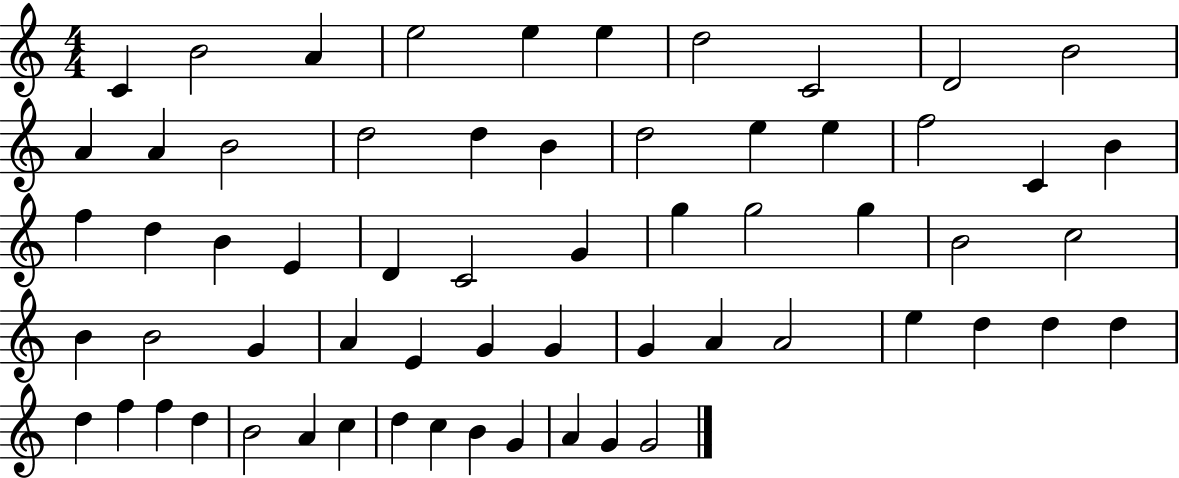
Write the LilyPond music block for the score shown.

{
  \clef treble
  \numericTimeSignature
  \time 4/4
  \key c \major
  c'4 b'2 a'4 | e''2 e''4 e''4 | d''2 c'2 | d'2 b'2 | \break a'4 a'4 b'2 | d''2 d''4 b'4 | d''2 e''4 e''4 | f''2 c'4 b'4 | \break f''4 d''4 b'4 e'4 | d'4 c'2 g'4 | g''4 g''2 g''4 | b'2 c''2 | \break b'4 b'2 g'4 | a'4 e'4 g'4 g'4 | g'4 a'4 a'2 | e''4 d''4 d''4 d''4 | \break d''4 f''4 f''4 d''4 | b'2 a'4 c''4 | d''4 c''4 b'4 g'4 | a'4 g'4 g'2 | \break \bar "|."
}